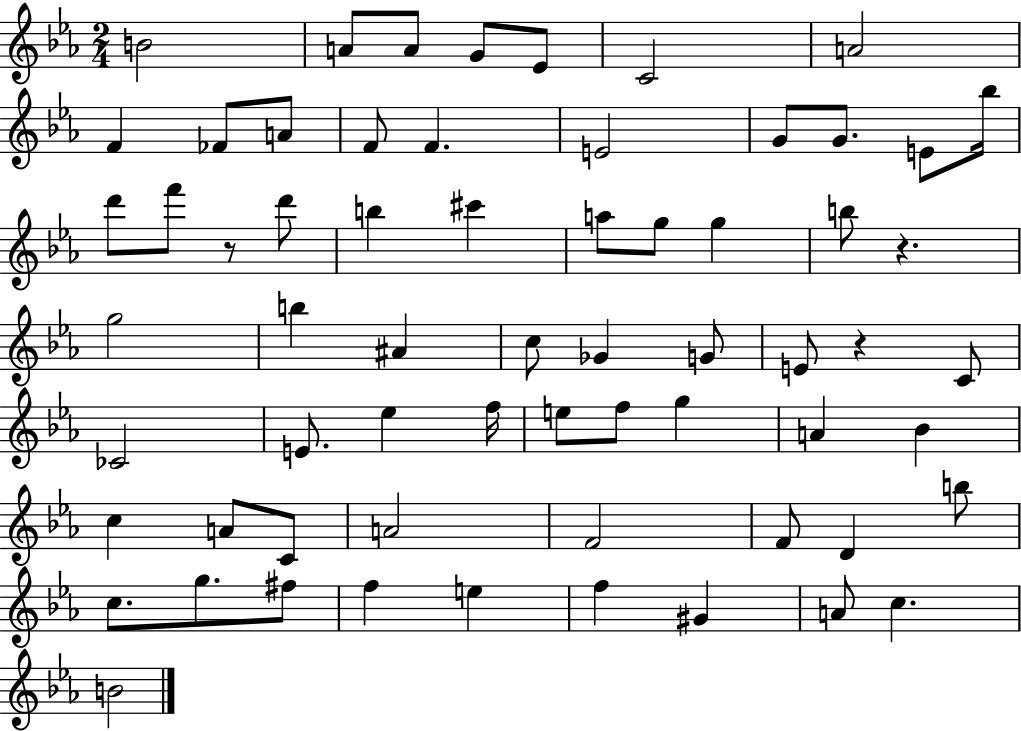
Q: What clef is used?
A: treble